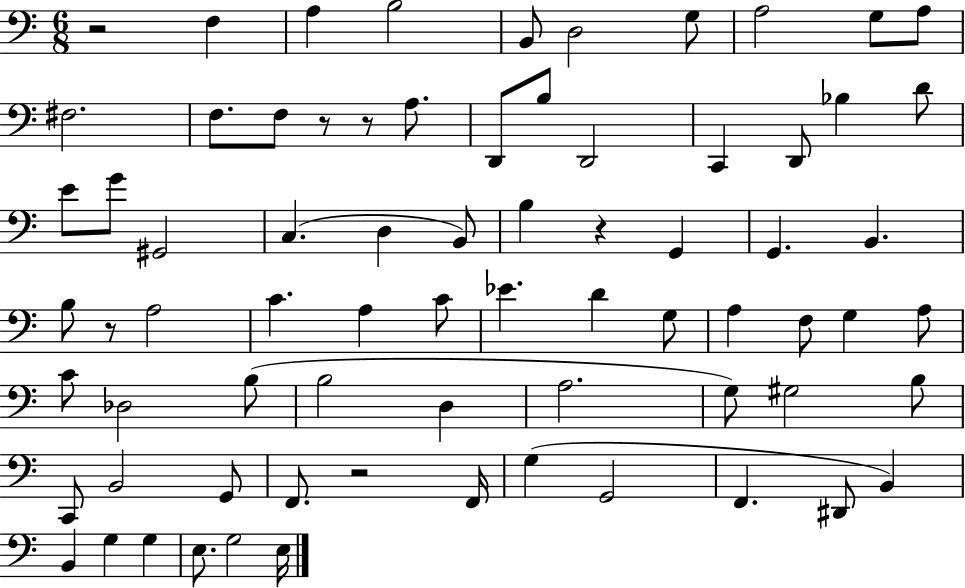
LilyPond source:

{
  \clef bass
  \numericTimeSignature
  \time 6/8
  \key c \major
  r2 f4 | a4 b2 | b,8 d2 g8 | a2 g8 a8 | \break fis2. | f8. f8 r8 r8 a8. | d,8 b8 d,2 | c,4 d,8 bes4 d'8 | \break e'8 g'8 gis,2 | c4.( d4 b,8) | b4 r4 g,4 | g,4. b,4. | \break b8 r8 a2 | c'4. a4 c'8 | ees'4. d'4 g8 | a4 f8 g4 a8 | \break c'8 des2 b8( | b2 d4 | a2. | g8) gis2 b8 | \break c,8 b,2 g,8 | f,8. r2 f,16 | g4( g,2 | f,4. dis,8 b,4) | \break b,4 g4 g4 | e8. g2 e16 | \bar "|."
}